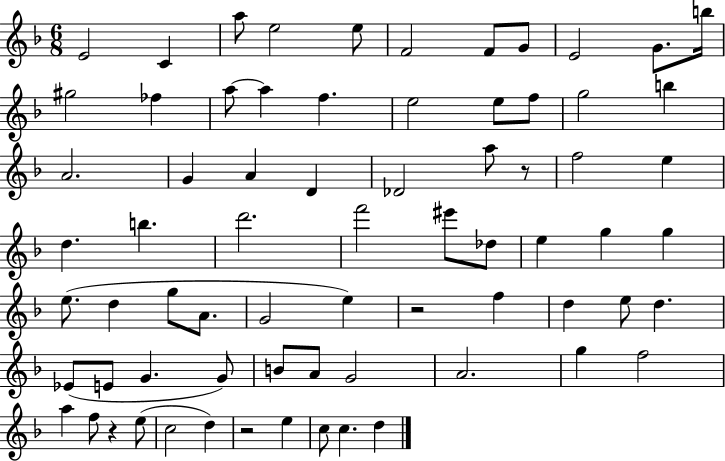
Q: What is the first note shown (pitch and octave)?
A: E4